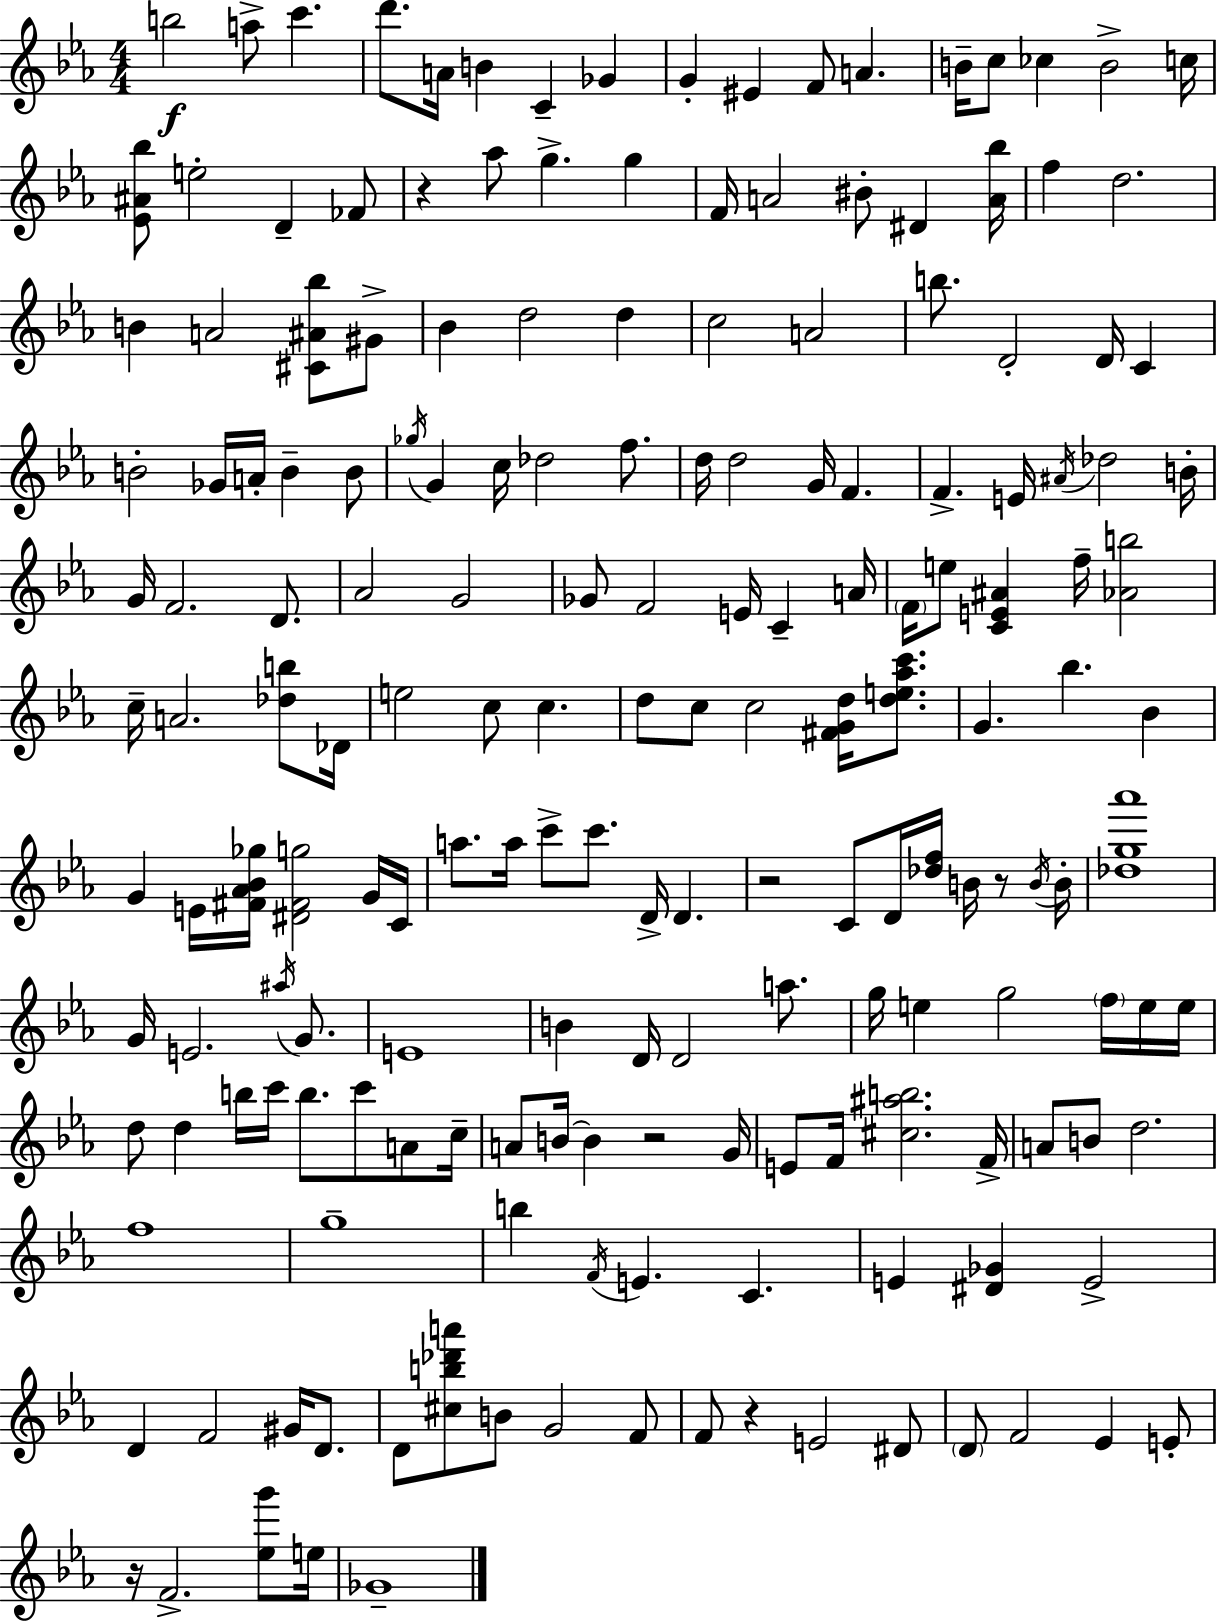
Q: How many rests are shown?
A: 6